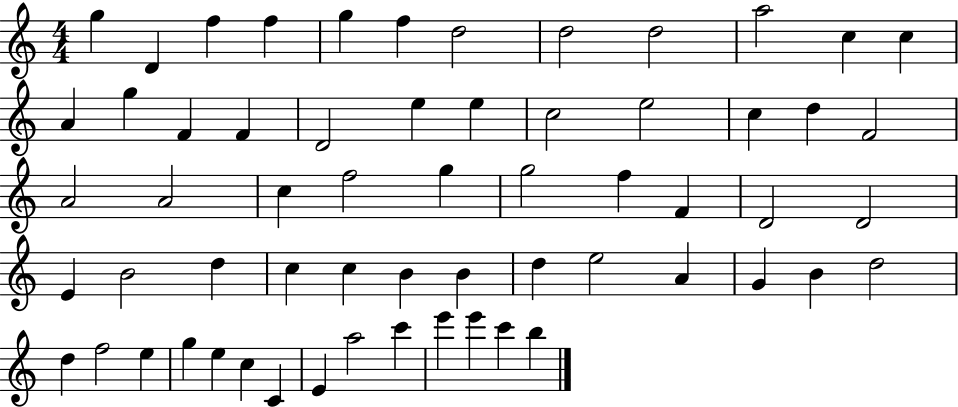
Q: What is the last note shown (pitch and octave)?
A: B5